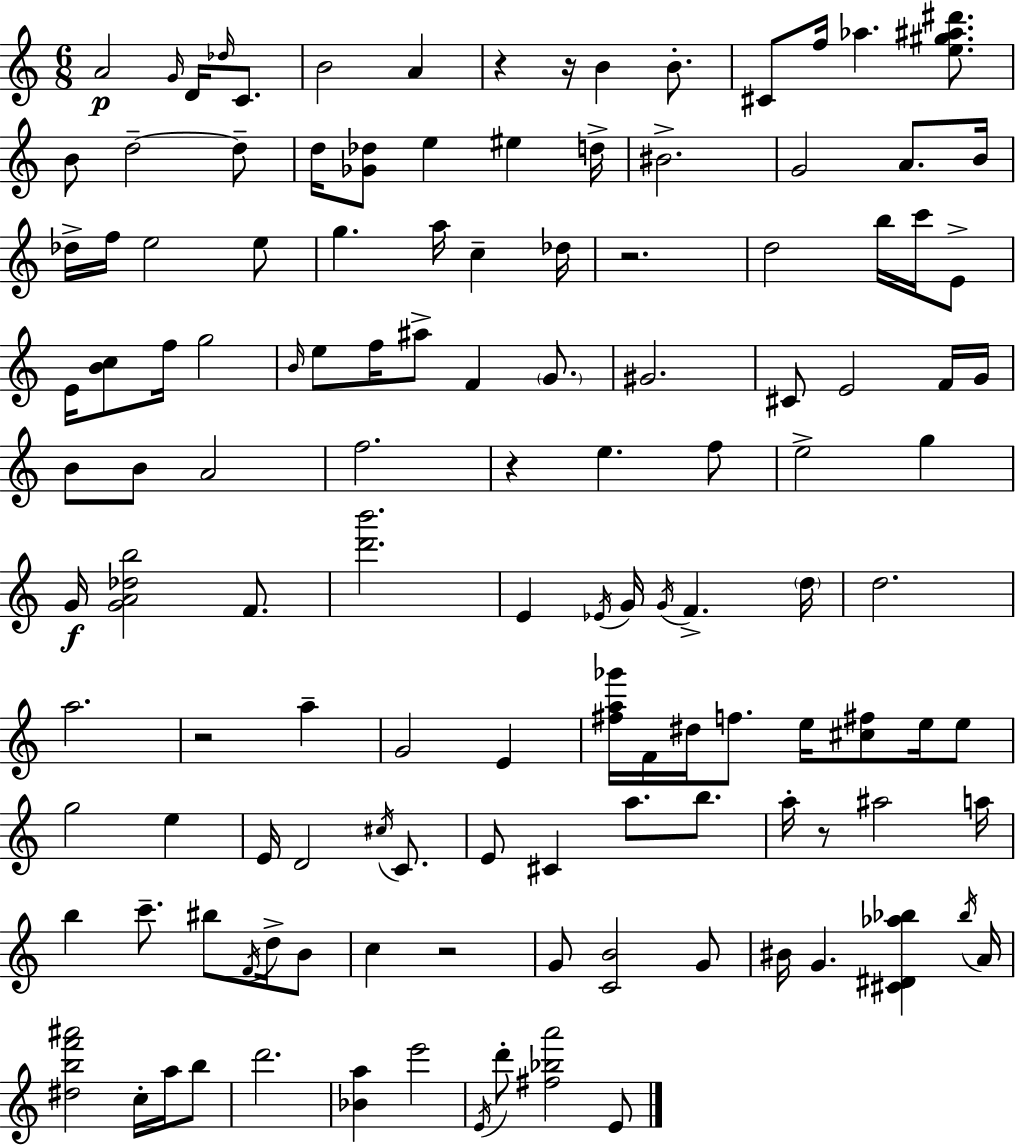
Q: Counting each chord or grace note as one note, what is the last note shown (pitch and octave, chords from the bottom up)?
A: E4